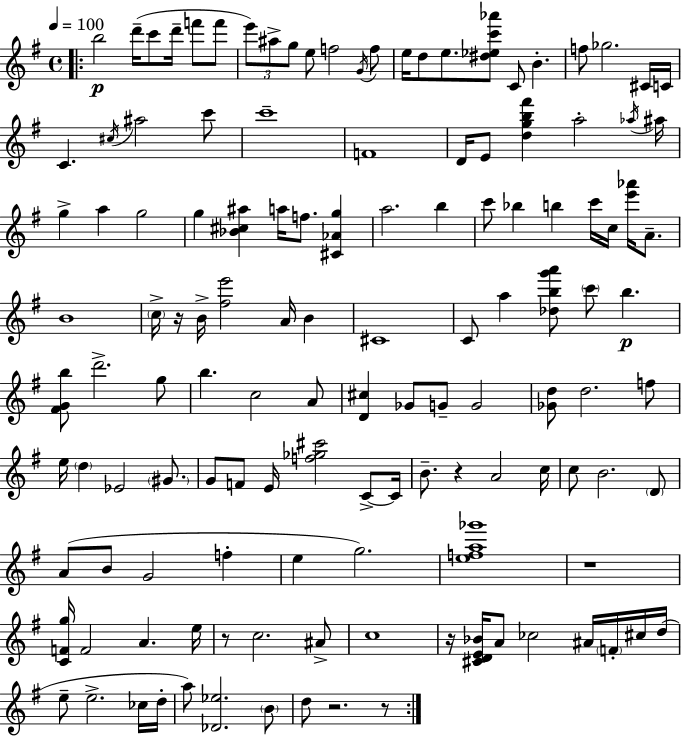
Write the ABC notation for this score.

X:1
T:
M:C
L:1/8
Q:1/4=100
K:G
|: !p!b4 (!tenuto!d'/2 c' !tenuto!d'/2 =f' =f' | (3e') !accent!^a g e =f4 {/G/2} =f | e/2 d e3/2 [^d_ec'_a'] C .B3 | =f _g6 ^C/2 =C/2 |
C3 {/^c/2} ^a4 =c' | !tenuto!c'8 | =F8 | D/2 E [dgbf']2 .a4 {/_a/2} ^a/2 |
!accent!g2 a2 g4 | g2 [_B^c^a]2 =a/2 =f3/2 [^C_Ag]2 | a6 b2 | c' _b2 =b2 c'/2 c/2 [e'_a']/2 !tenuto!=A3/2 |
B8 | !accent!c/2 z/2 !accent!B/2 [fe']4 A/2 B2 | ^C8 | C a2 [_dbg'a'] c' !p!b3 |
[FGb] !accent!d'6 g | b3 c4 A | [D^c]2 _G !tenuto!=G =G4 | [_Gd] d6 =f |
e/2 d2 _E4 ^G3/2 | G =F E/2 [=f_g^c']4 !accent!=C- =C/2 | !tenuto!B3/2 z2 A4 c/2 | c B6 D |
(A B G4 .=f2 | e2 g6) | [e=fa_g']8 | z8 |
[C=Fg]/2 =F4 A3 e/2 | z c6 !accent!^A | c8 | z/2 [^CDE_B]/2 A _c4 ^A/2 .=F/2 ^c/2 (d/2 |
!tenuto!e !accent!e6 _c/2 .d/2 | a) [_D_e]6 B | d z6 z :|